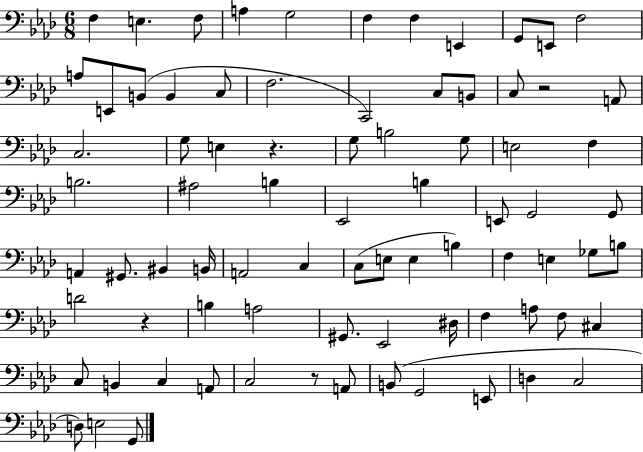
X:1
T:
M:6/8
L:1/8
K:Ab clef=bass
F,2 =E,3 F, | =A,2 G,4 | F,2 F,2 =E,,2 | G,, =E,, F,4 |
=A, =E,, (=B,, =B,,2 C, | F,6 | C,,4) C, =B,, | C, z4 =A,, |
C,6 | G, =E,2 z3 | G, =B,4 G, | =E,4 F,2 |
=B,6 | ^A,4 =B,2 | E,,4 =B,2 | =E,, G,,4 G,, |
=A,,2 ^G,,3/2 ^B,,2 =B,,/2 | =A,,4 C,2 | (C, =E, =E,2 =B,2) | F,2 =E,2 _G, =B, |
=D4 z2 | =B,2 =A,4 | ^G,,3/2 E,,4 ^D,/2 | F,2 =A, F, ^C,2 |
C, =B,,2 C,2 =A,, | C,4 z =A,, | (=B,, G,,4 =E,, | =D,2 C,4 |
=D,) =E,4 G,, |]